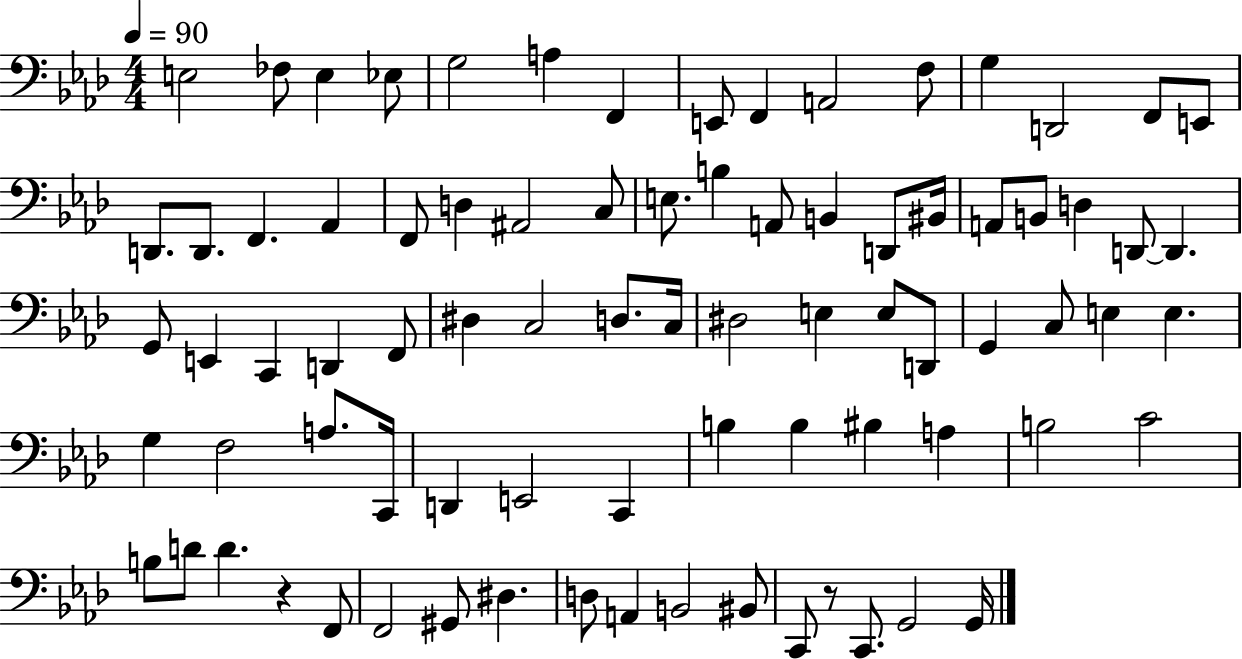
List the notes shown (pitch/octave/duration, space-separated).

E3/h Fb3/e E3/q Eb3/e G3/h A3/q F2/q E2/e F2/q A2/h F3/e G3/q D2/h F2/e E2/e D2/e. D2/e. F2/q. Ab2/q F2/e D3/q A#2/h C3/e E3/e. B3/q A2/e B2/q D2/e B#2/s A2/e B2/e D3/q D2/e D2/q. G2/e E2/q C2/q D2/q F2/e D#3/q C3/h D3/e. C3/s D#3/h E3/q E3/e D2/e G2/q C3/e E3/q E3/q. G3/q F3/h A3/e. C2/s D2/q E2/h C2/q B3/q B3/q B#3/q A3/q B3/h C4/h B3/e D4/e D4/q. R/q F2/e F2/h G#2/e D#3/q. D3/e A2/q B2/h B#2/e C2/e R/e C2/e. G2/h G2/s